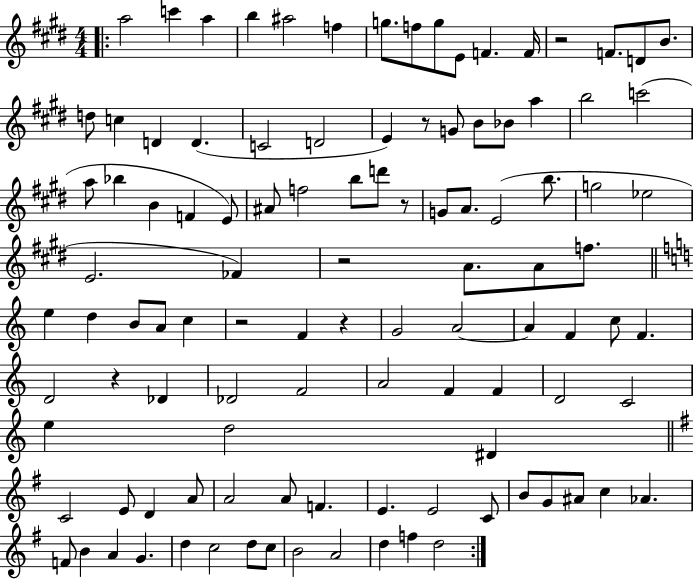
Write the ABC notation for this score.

X:1
T:
M:4/4
L:1/8
K:E
|: a4 =c'2 a2 | b2 ^a4 =f2 | =g3/2 =f =g E =F3 =F/2 | z4 =F3/2 =D B3/2 |
=d =c2 =D2 (=D3 | =C4 =D4 | E2) z =G B _B a2 | b4 (=c'4 |
a _b2 =B2 =F2 E) | ^A =f4 b =d' z | =G A3/2 (E4 b3/2 | =g4 _e4 |
E6 _F2) | z4 A3/2 A =f3/2 ||
K:Am
e2 d2 B A c2 | z4 F2 z2 | G4 A4- | A2 F2 c F3 |
D4 z2 _D2 | _D4 F4 | A4 F2 F2 | D4 C4 |
e2 d4 ^D2 ||
K:G
C4 E D2 A | A4 A =F3 | E3 E4 C | B G ^A c2 _A3 |
=F B2 A2 G3 | d2 c4 d c | B4 A4 | d2 =f2 d4 :|